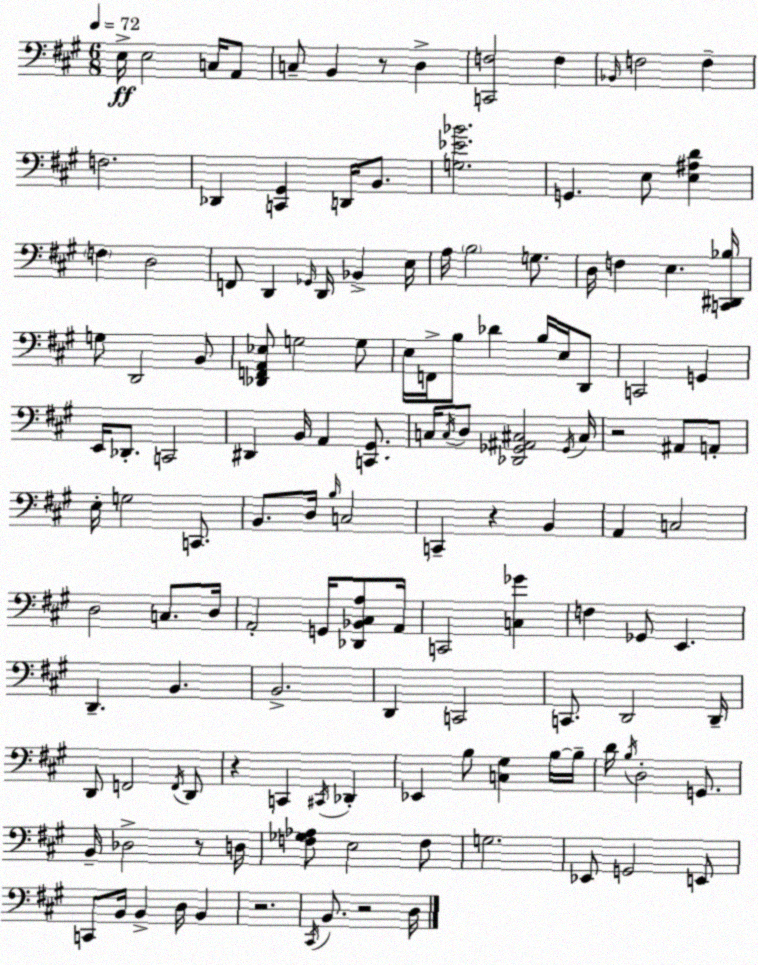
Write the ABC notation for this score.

X:1
T:
M:6/8
L:1/8
Q:1/4=72
K:A clef=bass
!ff!!accent!E,/2 E,4 =C,/2 A,, | !tenuto!=C, B,,2 z !accent!D,2 | [=C,,=F,]4 =F,2 | {_B,,/2} =F,4 !tenuto!=F,2 |
=F,6 | _D,,2 [=C,,G,,]2 =D,,/2 B,,3/2 | [=G,_E_B]6 | =G,,3 E, [E,^A,D]2 |
=F,2 D,4 | =F,, D,,2 {_G,,/2} D,,/2 !accent!_B,,2 E,/2 | A,/2 B,4 =G,3/2 | D,/2 =F,2 E,3 [=C,,^D,,_B,]/2 |
=G, D,,4 B,, | [_D,,=F,,A,,_E,] =G,4 =G, | E,/2 !accent!=F,,/2 B, _D2 B,/2 E,/2 =D,, | =C,,4 =G,,2 |
E,,/2 ._D,,3/2 =C,,4 | ^D,,2 B,,/2 A,,2 [=C,,G,,]3/2 | =C,/2 {/=C,/2} D, [_D,,_G,,^A,,^C,]4 {/_G,,/2} ^C,/2 | z4 ^A,, .=A,, |
.E,/2 =G,4 =C,,3/2 | B,,3/2 D,/2 {B,/2} =C,4 | !tenuto!=C,,2 z2 B,,2 | A,,2 =C,4 |
D,4 =C,3/2 D,/2 | .A,,4 =G,,/2 [_D,,_B,,C,A,] A,,/2 | =C,,4 [=C,_G]2 | =F,2 _G,, E,,3 |
!tenuto!D,,3 B,,3 | !accent!B,,6 | D,,2 =C,,4 | =C,,3/2 D,,4 !tenuto!D,,/2 |
D,, =F,,4 {/=F,,/2} D,, | z2 =C,,2 {/^C,,/2} ._D,,2 | _E,,2 B, [=C,G,]2 B,/2- !tenuto!B,/2 | D/2 {/B,/2} .D,4 =G,,3/2 |
!tenuto!B,,/2 !accent!_D,4 z =D,/2 | [=F,_G,_A,] E,4 =F, | =G,6 | _E,, =G,,4 =E,, |
=C,, B,,/2 !accent!B,,2 D,/2 B,,2 | z6 | {/C,,/2} B,,3/2 z4 D,/2 |]